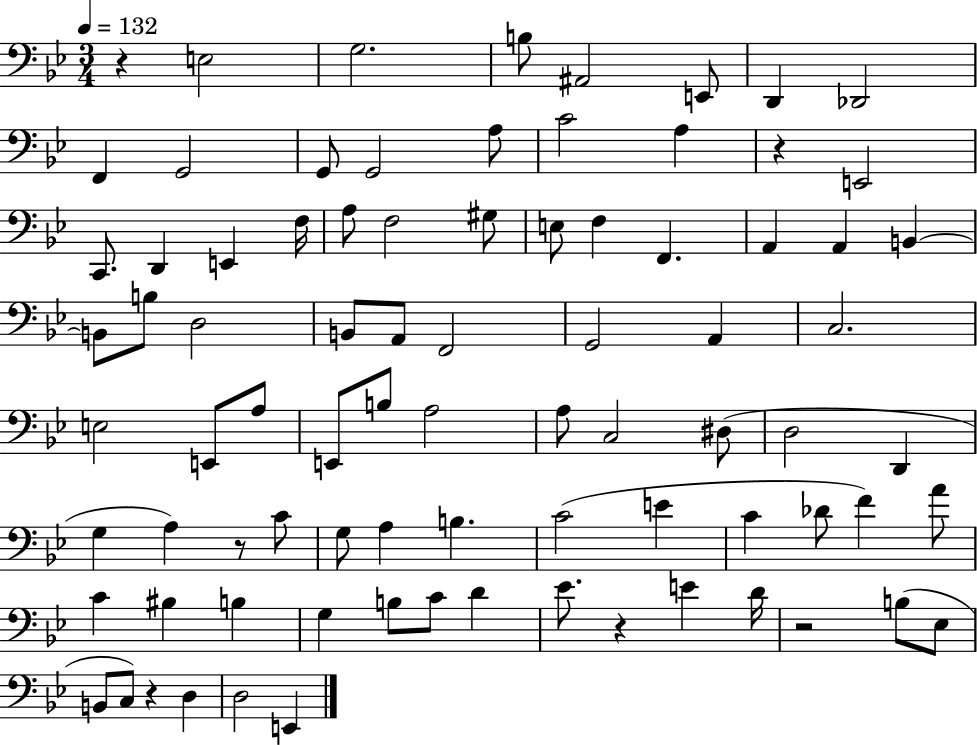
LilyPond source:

{
  \clef bass
  \numericTimeSignature
  \time 3/4
  \key bes \major
  \tempo 4 = 132
  r4 e2 | g2. | b8 ais,2 e,8 | d,4 des,2 | \break f,4 g,2 | g,8 g,2 a8 | c'2 a4 | r4 e,2 | \break c,8. d,4 e,4 f16 | a8 f2 gis8 | e8 f4 f,4. | a,4 a,4 b,4~ | \break b,8 b8 d2 | b,8 a,8 f,2 | g,2 a,4 | c2. | \break e2 e,8 a8 | e,8 b8 a2 | a8 c2 dis8( | d2 d,4 | \break g4 a4) r8 c'8 | g8 a4 b4. | c'2( e'4 | c'4 des'8 f'4) a'8 | \break c'4 bis4 b4 | g4 b8 c'8 d'4 | ees'8. r4 e'4 d'16 | r2 b8( ees8 | \break b,8 c8) r4 d4 | d2 e,4 | \bar "|."
}